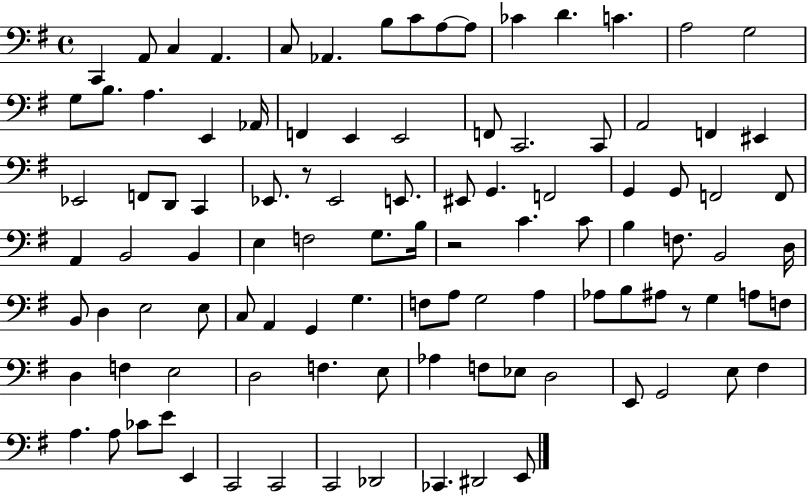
X:1
T:
M:C
L:1/8
K:G clef=bass
C,,2 A,, C,2 A,,3 | C, _A,,3 B, C =A,- =A, | _C2 D3 =C3 | A,4 G,4 |
G, B,3/2 A,3 E,,2 _A,,/2 | =F,,2 E,,2 E,,4 | =F,, C,,6 C,, | A,,4 =F,,2 ^E,,2 |
_E,,4 =F,, D,, C,,2 | _E,,3/2 z _E,,4 =E,,3/2 | ^E,, G,,3 =F,,4 | G,,2 G,, =F,,4 =F,, |
A,,2 B,,4 B,,2 | E,2 =F,4 G,3/2 B,/2 | z4 C3 C | B,2 =F,3/2 B,,4 D,/2 |
B,, D,2 E,4 E, | C, A,,2 G,,2 G,3 | =F, A, G,4 A,2 | _A, B, ^A, z G,2 =A, =F, |
D,2 =F,2 E,4 | D,4 =F,3 E, | _A,2 =F, _E, D,4 | E,, G,,4 E, F,2 |
A,3 A, _C E E,,2 | C,,4 C,,4 | C,,4 _D,,4 | _C,,3 ^D,,4 E,, |]